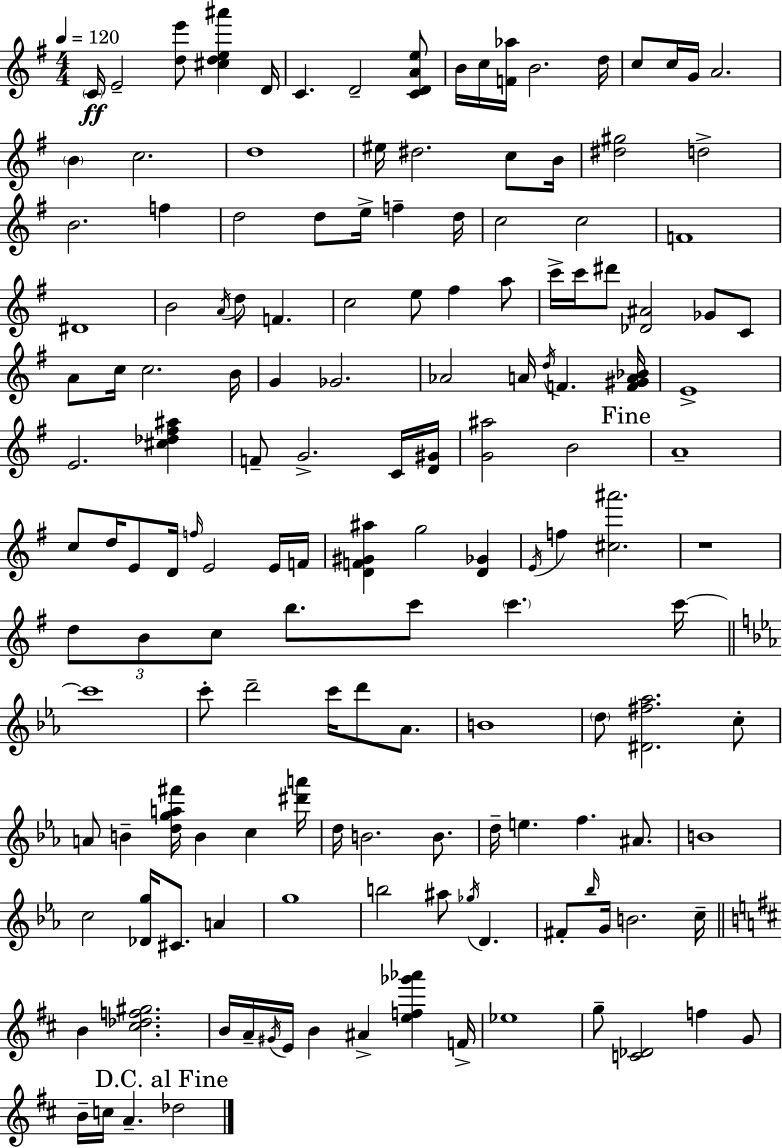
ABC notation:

X:1
T:
M:4/4
L:1/8
Q:1/4=120
K:G
!ff!C/2 !tenuto!E4 [de'] [^cde^a']2 D/2 | C3 !tenuto!D4 [CDAe] | B/2 c/2 [=F_a]/2 B6 d/2 | c c/2 G/2 A6 |
B2 c6 | d8 | ^e/2 ^d6 c B/2 | [^d^g]4 !accent!=d4 |
B6 =f2 | d4 d !accent!e/2 !tenuto!=f2 d/2 | c4 c4 | =F8 |
^D8 | B4 {/A/2} d =F3 | c4 e f2 a | !accent!c'/2 c'/2 ^d' [_D^A]4 _G C |
A c/2 c6 B/2 | G2 _G6 | _A4 =A/2 {/d/2} =F3 [=F^G=A_B]/2 | !accent!E8 |
E6 [^c_df^a]2 | !tenuto!=F !accent!G6 C/2 [D^G]/2 | [G^a]4 B4 "^Fine"| !tenuto!A8 |
c d/2 E D/2 {=f/2} E4 E/2 =F/2 | [D=F^G^a]2 =g4 [D_G]2 | {/E/2} =f2 [^c^a']6 | z8 |
(3d B c b3/2 c' c'3 c'/2- ||
K:Eb
c'8 | .c' !tenuto!d'4 c'/2 d' A3/2 | =B8 | d [^D^fa]6 .c |
=A !tenuto!=B2 [dg=a^f']/2 =B2 c2 [^d'=a']/2 | d/2 =B6 =B3/2 | !tenuto!d/2 =e3 f3 ^A3/2 | =B8 |
c4 [_Dg]/2 ^C3/2 =A2 | g8 | =b4 ^a {/_g/2} D3 | .^F {b/2} G/2 =B6 !tenuto!c/2 ||
K:D
B2 [c_d=f^g]6 | B/2 !tenuto!A/2 {/^G/2} E/2 B2 !accent!^A2 [e=f_g'_a']2 !accent!=F/2 | _e8 | !tenuto!g [=C_D]4 =f2 G |
!tenuto!B/2 =c/2 !tenuto!A3 _d4 "^D.C. al Fine"|]